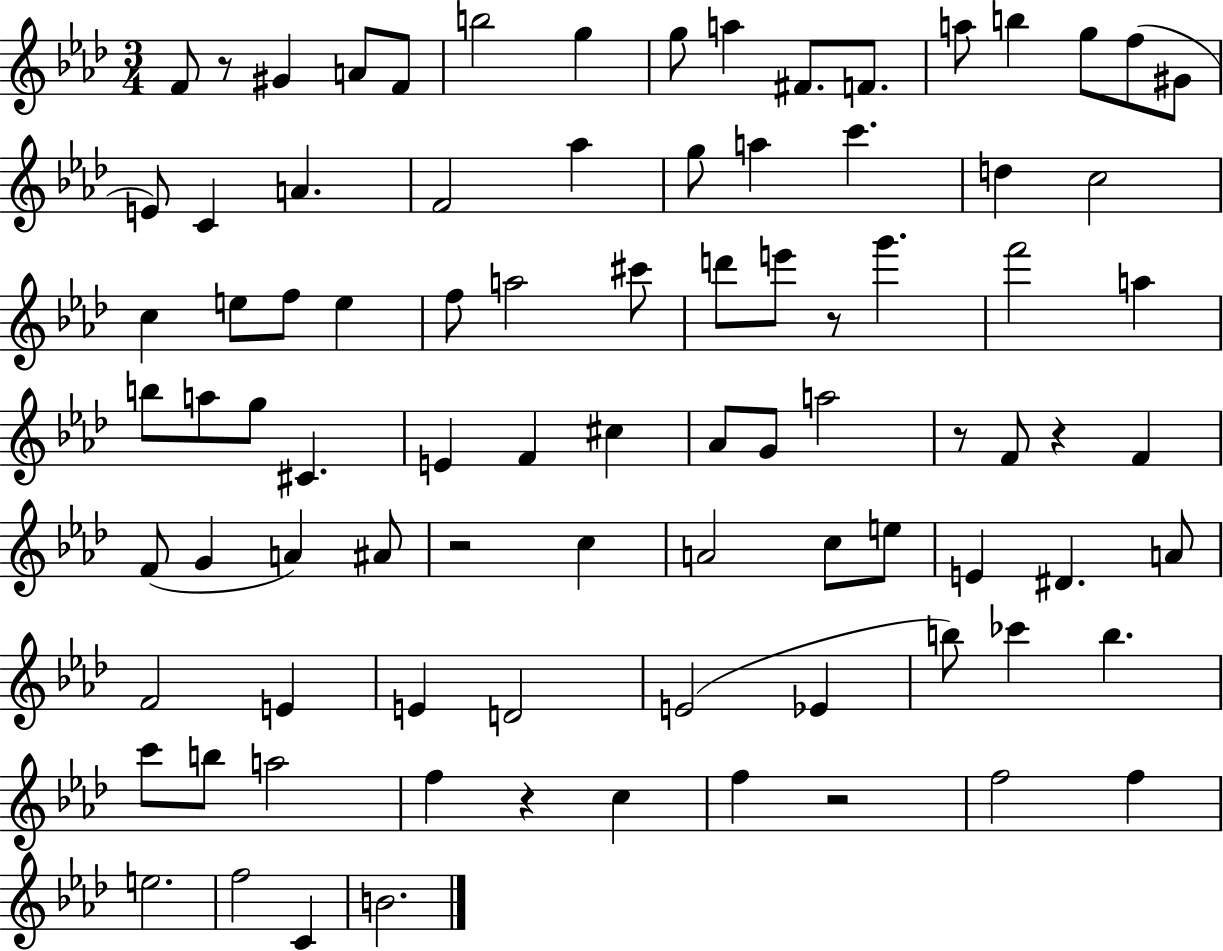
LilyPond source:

{
  \clef treble
  \numericTimeSignature
  \time 3/4
  \key aes \major
  f'8 r8 gis'4 a'8 f'8 | b''2 g''4 | g''8 a''4 fis'8. f'8. | a''8 b''4 g''8 f''8( gis'8 | \break e'8) c'4 a'4. | f'2 aes''4 | g''8 a''4 c'''4. | d''4 c''2 | \break c''4 e''8 f''8 e''4 | f''8 a''2 cis'''8 | d'''8 e'''8 r8 g'''4. | f'''2 a''4 | \break b''8 a''8 g''8 cis'4. | e'4 f'4 cis''4 | aes'8 g'8 a''2 | r8 f'8 r4 f'4 | \break f'8( g'4 a'4) ais'8 | r2 c''4 | a'2 c''8 e''8 | e'4 dis'4. a'8 | \break f'2 e'4 | e'4 d'2 | e'2( ees'4 | b''8) ces'''4 b''4. | \break c'''8 b''8 a''2 | f''4 r4 c''4 | f''4 r2 | f''2 f''4 | \break e''2. | f''2 c'4 | b'2. | \bar "|."
}